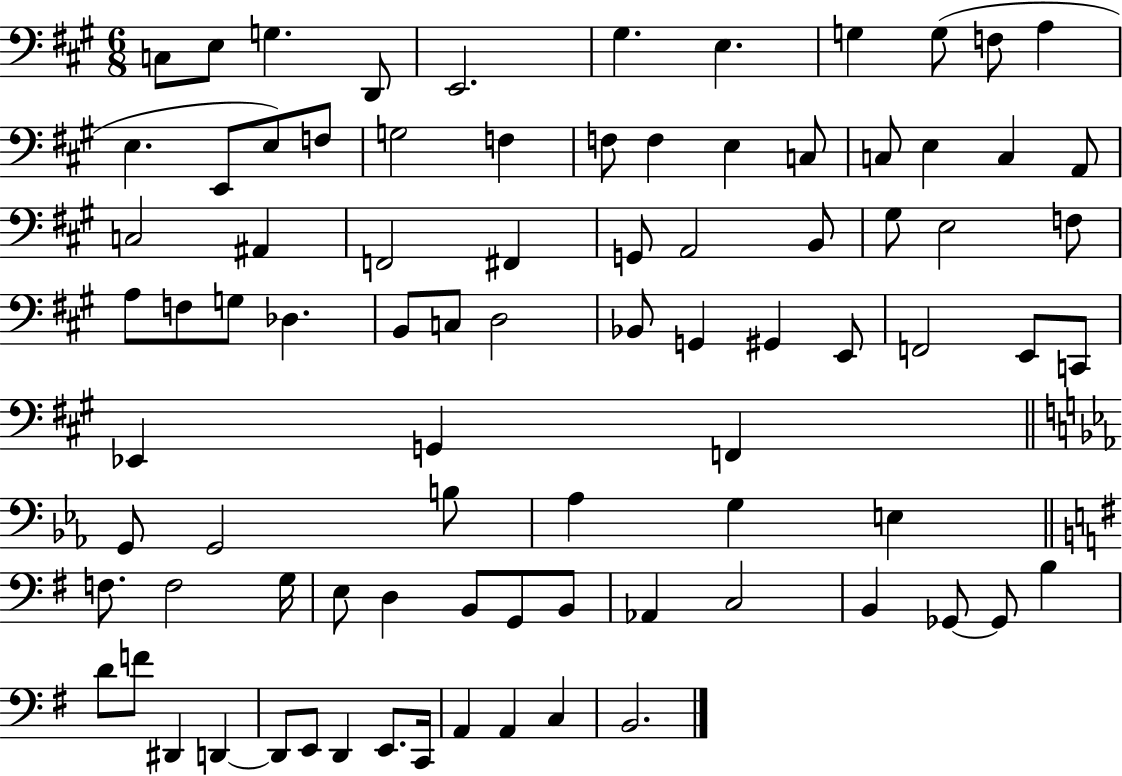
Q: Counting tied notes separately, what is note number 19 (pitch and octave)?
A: F3